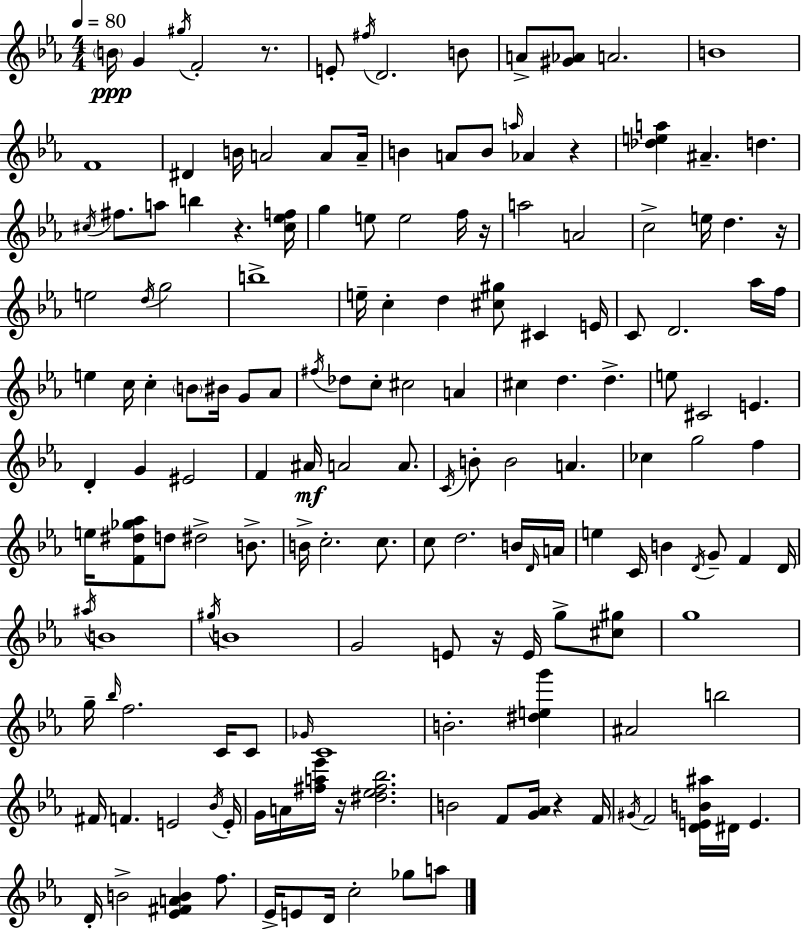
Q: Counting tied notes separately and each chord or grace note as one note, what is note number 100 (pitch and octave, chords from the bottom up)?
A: E5